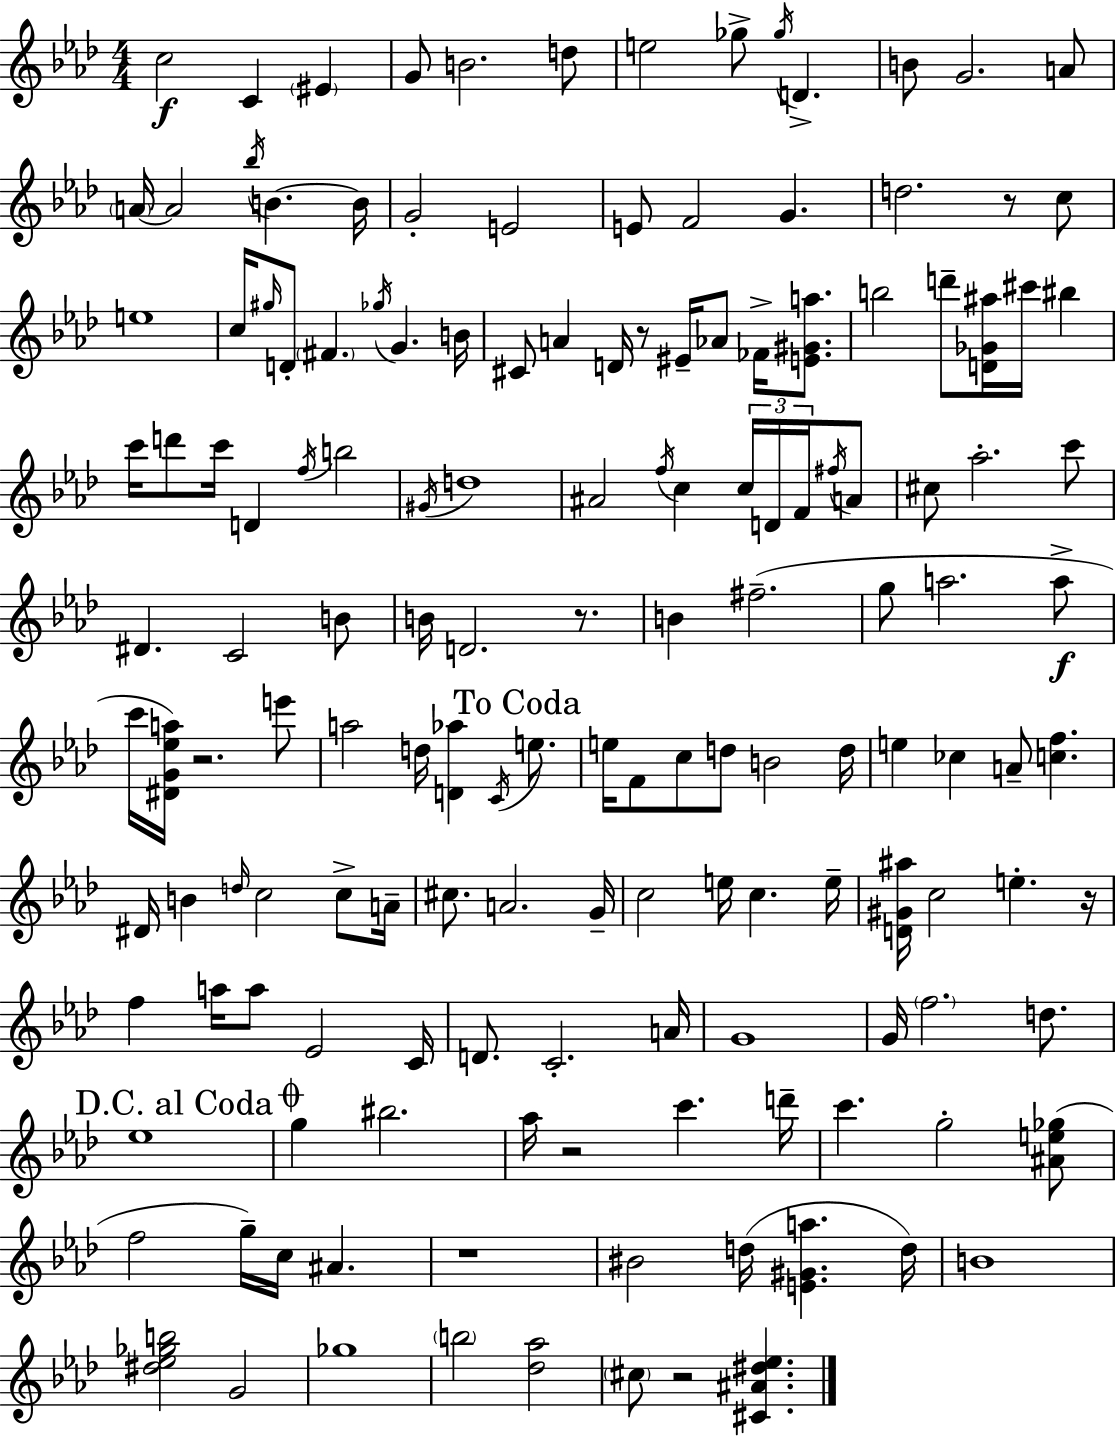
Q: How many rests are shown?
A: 8